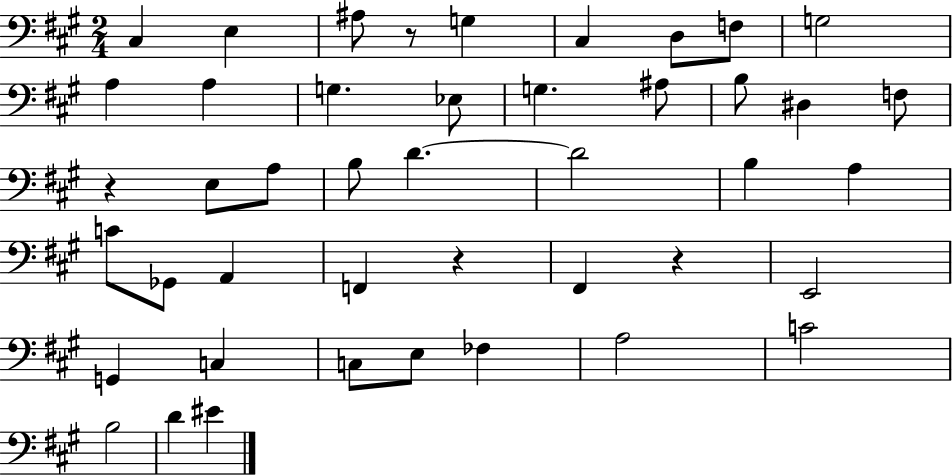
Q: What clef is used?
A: bass